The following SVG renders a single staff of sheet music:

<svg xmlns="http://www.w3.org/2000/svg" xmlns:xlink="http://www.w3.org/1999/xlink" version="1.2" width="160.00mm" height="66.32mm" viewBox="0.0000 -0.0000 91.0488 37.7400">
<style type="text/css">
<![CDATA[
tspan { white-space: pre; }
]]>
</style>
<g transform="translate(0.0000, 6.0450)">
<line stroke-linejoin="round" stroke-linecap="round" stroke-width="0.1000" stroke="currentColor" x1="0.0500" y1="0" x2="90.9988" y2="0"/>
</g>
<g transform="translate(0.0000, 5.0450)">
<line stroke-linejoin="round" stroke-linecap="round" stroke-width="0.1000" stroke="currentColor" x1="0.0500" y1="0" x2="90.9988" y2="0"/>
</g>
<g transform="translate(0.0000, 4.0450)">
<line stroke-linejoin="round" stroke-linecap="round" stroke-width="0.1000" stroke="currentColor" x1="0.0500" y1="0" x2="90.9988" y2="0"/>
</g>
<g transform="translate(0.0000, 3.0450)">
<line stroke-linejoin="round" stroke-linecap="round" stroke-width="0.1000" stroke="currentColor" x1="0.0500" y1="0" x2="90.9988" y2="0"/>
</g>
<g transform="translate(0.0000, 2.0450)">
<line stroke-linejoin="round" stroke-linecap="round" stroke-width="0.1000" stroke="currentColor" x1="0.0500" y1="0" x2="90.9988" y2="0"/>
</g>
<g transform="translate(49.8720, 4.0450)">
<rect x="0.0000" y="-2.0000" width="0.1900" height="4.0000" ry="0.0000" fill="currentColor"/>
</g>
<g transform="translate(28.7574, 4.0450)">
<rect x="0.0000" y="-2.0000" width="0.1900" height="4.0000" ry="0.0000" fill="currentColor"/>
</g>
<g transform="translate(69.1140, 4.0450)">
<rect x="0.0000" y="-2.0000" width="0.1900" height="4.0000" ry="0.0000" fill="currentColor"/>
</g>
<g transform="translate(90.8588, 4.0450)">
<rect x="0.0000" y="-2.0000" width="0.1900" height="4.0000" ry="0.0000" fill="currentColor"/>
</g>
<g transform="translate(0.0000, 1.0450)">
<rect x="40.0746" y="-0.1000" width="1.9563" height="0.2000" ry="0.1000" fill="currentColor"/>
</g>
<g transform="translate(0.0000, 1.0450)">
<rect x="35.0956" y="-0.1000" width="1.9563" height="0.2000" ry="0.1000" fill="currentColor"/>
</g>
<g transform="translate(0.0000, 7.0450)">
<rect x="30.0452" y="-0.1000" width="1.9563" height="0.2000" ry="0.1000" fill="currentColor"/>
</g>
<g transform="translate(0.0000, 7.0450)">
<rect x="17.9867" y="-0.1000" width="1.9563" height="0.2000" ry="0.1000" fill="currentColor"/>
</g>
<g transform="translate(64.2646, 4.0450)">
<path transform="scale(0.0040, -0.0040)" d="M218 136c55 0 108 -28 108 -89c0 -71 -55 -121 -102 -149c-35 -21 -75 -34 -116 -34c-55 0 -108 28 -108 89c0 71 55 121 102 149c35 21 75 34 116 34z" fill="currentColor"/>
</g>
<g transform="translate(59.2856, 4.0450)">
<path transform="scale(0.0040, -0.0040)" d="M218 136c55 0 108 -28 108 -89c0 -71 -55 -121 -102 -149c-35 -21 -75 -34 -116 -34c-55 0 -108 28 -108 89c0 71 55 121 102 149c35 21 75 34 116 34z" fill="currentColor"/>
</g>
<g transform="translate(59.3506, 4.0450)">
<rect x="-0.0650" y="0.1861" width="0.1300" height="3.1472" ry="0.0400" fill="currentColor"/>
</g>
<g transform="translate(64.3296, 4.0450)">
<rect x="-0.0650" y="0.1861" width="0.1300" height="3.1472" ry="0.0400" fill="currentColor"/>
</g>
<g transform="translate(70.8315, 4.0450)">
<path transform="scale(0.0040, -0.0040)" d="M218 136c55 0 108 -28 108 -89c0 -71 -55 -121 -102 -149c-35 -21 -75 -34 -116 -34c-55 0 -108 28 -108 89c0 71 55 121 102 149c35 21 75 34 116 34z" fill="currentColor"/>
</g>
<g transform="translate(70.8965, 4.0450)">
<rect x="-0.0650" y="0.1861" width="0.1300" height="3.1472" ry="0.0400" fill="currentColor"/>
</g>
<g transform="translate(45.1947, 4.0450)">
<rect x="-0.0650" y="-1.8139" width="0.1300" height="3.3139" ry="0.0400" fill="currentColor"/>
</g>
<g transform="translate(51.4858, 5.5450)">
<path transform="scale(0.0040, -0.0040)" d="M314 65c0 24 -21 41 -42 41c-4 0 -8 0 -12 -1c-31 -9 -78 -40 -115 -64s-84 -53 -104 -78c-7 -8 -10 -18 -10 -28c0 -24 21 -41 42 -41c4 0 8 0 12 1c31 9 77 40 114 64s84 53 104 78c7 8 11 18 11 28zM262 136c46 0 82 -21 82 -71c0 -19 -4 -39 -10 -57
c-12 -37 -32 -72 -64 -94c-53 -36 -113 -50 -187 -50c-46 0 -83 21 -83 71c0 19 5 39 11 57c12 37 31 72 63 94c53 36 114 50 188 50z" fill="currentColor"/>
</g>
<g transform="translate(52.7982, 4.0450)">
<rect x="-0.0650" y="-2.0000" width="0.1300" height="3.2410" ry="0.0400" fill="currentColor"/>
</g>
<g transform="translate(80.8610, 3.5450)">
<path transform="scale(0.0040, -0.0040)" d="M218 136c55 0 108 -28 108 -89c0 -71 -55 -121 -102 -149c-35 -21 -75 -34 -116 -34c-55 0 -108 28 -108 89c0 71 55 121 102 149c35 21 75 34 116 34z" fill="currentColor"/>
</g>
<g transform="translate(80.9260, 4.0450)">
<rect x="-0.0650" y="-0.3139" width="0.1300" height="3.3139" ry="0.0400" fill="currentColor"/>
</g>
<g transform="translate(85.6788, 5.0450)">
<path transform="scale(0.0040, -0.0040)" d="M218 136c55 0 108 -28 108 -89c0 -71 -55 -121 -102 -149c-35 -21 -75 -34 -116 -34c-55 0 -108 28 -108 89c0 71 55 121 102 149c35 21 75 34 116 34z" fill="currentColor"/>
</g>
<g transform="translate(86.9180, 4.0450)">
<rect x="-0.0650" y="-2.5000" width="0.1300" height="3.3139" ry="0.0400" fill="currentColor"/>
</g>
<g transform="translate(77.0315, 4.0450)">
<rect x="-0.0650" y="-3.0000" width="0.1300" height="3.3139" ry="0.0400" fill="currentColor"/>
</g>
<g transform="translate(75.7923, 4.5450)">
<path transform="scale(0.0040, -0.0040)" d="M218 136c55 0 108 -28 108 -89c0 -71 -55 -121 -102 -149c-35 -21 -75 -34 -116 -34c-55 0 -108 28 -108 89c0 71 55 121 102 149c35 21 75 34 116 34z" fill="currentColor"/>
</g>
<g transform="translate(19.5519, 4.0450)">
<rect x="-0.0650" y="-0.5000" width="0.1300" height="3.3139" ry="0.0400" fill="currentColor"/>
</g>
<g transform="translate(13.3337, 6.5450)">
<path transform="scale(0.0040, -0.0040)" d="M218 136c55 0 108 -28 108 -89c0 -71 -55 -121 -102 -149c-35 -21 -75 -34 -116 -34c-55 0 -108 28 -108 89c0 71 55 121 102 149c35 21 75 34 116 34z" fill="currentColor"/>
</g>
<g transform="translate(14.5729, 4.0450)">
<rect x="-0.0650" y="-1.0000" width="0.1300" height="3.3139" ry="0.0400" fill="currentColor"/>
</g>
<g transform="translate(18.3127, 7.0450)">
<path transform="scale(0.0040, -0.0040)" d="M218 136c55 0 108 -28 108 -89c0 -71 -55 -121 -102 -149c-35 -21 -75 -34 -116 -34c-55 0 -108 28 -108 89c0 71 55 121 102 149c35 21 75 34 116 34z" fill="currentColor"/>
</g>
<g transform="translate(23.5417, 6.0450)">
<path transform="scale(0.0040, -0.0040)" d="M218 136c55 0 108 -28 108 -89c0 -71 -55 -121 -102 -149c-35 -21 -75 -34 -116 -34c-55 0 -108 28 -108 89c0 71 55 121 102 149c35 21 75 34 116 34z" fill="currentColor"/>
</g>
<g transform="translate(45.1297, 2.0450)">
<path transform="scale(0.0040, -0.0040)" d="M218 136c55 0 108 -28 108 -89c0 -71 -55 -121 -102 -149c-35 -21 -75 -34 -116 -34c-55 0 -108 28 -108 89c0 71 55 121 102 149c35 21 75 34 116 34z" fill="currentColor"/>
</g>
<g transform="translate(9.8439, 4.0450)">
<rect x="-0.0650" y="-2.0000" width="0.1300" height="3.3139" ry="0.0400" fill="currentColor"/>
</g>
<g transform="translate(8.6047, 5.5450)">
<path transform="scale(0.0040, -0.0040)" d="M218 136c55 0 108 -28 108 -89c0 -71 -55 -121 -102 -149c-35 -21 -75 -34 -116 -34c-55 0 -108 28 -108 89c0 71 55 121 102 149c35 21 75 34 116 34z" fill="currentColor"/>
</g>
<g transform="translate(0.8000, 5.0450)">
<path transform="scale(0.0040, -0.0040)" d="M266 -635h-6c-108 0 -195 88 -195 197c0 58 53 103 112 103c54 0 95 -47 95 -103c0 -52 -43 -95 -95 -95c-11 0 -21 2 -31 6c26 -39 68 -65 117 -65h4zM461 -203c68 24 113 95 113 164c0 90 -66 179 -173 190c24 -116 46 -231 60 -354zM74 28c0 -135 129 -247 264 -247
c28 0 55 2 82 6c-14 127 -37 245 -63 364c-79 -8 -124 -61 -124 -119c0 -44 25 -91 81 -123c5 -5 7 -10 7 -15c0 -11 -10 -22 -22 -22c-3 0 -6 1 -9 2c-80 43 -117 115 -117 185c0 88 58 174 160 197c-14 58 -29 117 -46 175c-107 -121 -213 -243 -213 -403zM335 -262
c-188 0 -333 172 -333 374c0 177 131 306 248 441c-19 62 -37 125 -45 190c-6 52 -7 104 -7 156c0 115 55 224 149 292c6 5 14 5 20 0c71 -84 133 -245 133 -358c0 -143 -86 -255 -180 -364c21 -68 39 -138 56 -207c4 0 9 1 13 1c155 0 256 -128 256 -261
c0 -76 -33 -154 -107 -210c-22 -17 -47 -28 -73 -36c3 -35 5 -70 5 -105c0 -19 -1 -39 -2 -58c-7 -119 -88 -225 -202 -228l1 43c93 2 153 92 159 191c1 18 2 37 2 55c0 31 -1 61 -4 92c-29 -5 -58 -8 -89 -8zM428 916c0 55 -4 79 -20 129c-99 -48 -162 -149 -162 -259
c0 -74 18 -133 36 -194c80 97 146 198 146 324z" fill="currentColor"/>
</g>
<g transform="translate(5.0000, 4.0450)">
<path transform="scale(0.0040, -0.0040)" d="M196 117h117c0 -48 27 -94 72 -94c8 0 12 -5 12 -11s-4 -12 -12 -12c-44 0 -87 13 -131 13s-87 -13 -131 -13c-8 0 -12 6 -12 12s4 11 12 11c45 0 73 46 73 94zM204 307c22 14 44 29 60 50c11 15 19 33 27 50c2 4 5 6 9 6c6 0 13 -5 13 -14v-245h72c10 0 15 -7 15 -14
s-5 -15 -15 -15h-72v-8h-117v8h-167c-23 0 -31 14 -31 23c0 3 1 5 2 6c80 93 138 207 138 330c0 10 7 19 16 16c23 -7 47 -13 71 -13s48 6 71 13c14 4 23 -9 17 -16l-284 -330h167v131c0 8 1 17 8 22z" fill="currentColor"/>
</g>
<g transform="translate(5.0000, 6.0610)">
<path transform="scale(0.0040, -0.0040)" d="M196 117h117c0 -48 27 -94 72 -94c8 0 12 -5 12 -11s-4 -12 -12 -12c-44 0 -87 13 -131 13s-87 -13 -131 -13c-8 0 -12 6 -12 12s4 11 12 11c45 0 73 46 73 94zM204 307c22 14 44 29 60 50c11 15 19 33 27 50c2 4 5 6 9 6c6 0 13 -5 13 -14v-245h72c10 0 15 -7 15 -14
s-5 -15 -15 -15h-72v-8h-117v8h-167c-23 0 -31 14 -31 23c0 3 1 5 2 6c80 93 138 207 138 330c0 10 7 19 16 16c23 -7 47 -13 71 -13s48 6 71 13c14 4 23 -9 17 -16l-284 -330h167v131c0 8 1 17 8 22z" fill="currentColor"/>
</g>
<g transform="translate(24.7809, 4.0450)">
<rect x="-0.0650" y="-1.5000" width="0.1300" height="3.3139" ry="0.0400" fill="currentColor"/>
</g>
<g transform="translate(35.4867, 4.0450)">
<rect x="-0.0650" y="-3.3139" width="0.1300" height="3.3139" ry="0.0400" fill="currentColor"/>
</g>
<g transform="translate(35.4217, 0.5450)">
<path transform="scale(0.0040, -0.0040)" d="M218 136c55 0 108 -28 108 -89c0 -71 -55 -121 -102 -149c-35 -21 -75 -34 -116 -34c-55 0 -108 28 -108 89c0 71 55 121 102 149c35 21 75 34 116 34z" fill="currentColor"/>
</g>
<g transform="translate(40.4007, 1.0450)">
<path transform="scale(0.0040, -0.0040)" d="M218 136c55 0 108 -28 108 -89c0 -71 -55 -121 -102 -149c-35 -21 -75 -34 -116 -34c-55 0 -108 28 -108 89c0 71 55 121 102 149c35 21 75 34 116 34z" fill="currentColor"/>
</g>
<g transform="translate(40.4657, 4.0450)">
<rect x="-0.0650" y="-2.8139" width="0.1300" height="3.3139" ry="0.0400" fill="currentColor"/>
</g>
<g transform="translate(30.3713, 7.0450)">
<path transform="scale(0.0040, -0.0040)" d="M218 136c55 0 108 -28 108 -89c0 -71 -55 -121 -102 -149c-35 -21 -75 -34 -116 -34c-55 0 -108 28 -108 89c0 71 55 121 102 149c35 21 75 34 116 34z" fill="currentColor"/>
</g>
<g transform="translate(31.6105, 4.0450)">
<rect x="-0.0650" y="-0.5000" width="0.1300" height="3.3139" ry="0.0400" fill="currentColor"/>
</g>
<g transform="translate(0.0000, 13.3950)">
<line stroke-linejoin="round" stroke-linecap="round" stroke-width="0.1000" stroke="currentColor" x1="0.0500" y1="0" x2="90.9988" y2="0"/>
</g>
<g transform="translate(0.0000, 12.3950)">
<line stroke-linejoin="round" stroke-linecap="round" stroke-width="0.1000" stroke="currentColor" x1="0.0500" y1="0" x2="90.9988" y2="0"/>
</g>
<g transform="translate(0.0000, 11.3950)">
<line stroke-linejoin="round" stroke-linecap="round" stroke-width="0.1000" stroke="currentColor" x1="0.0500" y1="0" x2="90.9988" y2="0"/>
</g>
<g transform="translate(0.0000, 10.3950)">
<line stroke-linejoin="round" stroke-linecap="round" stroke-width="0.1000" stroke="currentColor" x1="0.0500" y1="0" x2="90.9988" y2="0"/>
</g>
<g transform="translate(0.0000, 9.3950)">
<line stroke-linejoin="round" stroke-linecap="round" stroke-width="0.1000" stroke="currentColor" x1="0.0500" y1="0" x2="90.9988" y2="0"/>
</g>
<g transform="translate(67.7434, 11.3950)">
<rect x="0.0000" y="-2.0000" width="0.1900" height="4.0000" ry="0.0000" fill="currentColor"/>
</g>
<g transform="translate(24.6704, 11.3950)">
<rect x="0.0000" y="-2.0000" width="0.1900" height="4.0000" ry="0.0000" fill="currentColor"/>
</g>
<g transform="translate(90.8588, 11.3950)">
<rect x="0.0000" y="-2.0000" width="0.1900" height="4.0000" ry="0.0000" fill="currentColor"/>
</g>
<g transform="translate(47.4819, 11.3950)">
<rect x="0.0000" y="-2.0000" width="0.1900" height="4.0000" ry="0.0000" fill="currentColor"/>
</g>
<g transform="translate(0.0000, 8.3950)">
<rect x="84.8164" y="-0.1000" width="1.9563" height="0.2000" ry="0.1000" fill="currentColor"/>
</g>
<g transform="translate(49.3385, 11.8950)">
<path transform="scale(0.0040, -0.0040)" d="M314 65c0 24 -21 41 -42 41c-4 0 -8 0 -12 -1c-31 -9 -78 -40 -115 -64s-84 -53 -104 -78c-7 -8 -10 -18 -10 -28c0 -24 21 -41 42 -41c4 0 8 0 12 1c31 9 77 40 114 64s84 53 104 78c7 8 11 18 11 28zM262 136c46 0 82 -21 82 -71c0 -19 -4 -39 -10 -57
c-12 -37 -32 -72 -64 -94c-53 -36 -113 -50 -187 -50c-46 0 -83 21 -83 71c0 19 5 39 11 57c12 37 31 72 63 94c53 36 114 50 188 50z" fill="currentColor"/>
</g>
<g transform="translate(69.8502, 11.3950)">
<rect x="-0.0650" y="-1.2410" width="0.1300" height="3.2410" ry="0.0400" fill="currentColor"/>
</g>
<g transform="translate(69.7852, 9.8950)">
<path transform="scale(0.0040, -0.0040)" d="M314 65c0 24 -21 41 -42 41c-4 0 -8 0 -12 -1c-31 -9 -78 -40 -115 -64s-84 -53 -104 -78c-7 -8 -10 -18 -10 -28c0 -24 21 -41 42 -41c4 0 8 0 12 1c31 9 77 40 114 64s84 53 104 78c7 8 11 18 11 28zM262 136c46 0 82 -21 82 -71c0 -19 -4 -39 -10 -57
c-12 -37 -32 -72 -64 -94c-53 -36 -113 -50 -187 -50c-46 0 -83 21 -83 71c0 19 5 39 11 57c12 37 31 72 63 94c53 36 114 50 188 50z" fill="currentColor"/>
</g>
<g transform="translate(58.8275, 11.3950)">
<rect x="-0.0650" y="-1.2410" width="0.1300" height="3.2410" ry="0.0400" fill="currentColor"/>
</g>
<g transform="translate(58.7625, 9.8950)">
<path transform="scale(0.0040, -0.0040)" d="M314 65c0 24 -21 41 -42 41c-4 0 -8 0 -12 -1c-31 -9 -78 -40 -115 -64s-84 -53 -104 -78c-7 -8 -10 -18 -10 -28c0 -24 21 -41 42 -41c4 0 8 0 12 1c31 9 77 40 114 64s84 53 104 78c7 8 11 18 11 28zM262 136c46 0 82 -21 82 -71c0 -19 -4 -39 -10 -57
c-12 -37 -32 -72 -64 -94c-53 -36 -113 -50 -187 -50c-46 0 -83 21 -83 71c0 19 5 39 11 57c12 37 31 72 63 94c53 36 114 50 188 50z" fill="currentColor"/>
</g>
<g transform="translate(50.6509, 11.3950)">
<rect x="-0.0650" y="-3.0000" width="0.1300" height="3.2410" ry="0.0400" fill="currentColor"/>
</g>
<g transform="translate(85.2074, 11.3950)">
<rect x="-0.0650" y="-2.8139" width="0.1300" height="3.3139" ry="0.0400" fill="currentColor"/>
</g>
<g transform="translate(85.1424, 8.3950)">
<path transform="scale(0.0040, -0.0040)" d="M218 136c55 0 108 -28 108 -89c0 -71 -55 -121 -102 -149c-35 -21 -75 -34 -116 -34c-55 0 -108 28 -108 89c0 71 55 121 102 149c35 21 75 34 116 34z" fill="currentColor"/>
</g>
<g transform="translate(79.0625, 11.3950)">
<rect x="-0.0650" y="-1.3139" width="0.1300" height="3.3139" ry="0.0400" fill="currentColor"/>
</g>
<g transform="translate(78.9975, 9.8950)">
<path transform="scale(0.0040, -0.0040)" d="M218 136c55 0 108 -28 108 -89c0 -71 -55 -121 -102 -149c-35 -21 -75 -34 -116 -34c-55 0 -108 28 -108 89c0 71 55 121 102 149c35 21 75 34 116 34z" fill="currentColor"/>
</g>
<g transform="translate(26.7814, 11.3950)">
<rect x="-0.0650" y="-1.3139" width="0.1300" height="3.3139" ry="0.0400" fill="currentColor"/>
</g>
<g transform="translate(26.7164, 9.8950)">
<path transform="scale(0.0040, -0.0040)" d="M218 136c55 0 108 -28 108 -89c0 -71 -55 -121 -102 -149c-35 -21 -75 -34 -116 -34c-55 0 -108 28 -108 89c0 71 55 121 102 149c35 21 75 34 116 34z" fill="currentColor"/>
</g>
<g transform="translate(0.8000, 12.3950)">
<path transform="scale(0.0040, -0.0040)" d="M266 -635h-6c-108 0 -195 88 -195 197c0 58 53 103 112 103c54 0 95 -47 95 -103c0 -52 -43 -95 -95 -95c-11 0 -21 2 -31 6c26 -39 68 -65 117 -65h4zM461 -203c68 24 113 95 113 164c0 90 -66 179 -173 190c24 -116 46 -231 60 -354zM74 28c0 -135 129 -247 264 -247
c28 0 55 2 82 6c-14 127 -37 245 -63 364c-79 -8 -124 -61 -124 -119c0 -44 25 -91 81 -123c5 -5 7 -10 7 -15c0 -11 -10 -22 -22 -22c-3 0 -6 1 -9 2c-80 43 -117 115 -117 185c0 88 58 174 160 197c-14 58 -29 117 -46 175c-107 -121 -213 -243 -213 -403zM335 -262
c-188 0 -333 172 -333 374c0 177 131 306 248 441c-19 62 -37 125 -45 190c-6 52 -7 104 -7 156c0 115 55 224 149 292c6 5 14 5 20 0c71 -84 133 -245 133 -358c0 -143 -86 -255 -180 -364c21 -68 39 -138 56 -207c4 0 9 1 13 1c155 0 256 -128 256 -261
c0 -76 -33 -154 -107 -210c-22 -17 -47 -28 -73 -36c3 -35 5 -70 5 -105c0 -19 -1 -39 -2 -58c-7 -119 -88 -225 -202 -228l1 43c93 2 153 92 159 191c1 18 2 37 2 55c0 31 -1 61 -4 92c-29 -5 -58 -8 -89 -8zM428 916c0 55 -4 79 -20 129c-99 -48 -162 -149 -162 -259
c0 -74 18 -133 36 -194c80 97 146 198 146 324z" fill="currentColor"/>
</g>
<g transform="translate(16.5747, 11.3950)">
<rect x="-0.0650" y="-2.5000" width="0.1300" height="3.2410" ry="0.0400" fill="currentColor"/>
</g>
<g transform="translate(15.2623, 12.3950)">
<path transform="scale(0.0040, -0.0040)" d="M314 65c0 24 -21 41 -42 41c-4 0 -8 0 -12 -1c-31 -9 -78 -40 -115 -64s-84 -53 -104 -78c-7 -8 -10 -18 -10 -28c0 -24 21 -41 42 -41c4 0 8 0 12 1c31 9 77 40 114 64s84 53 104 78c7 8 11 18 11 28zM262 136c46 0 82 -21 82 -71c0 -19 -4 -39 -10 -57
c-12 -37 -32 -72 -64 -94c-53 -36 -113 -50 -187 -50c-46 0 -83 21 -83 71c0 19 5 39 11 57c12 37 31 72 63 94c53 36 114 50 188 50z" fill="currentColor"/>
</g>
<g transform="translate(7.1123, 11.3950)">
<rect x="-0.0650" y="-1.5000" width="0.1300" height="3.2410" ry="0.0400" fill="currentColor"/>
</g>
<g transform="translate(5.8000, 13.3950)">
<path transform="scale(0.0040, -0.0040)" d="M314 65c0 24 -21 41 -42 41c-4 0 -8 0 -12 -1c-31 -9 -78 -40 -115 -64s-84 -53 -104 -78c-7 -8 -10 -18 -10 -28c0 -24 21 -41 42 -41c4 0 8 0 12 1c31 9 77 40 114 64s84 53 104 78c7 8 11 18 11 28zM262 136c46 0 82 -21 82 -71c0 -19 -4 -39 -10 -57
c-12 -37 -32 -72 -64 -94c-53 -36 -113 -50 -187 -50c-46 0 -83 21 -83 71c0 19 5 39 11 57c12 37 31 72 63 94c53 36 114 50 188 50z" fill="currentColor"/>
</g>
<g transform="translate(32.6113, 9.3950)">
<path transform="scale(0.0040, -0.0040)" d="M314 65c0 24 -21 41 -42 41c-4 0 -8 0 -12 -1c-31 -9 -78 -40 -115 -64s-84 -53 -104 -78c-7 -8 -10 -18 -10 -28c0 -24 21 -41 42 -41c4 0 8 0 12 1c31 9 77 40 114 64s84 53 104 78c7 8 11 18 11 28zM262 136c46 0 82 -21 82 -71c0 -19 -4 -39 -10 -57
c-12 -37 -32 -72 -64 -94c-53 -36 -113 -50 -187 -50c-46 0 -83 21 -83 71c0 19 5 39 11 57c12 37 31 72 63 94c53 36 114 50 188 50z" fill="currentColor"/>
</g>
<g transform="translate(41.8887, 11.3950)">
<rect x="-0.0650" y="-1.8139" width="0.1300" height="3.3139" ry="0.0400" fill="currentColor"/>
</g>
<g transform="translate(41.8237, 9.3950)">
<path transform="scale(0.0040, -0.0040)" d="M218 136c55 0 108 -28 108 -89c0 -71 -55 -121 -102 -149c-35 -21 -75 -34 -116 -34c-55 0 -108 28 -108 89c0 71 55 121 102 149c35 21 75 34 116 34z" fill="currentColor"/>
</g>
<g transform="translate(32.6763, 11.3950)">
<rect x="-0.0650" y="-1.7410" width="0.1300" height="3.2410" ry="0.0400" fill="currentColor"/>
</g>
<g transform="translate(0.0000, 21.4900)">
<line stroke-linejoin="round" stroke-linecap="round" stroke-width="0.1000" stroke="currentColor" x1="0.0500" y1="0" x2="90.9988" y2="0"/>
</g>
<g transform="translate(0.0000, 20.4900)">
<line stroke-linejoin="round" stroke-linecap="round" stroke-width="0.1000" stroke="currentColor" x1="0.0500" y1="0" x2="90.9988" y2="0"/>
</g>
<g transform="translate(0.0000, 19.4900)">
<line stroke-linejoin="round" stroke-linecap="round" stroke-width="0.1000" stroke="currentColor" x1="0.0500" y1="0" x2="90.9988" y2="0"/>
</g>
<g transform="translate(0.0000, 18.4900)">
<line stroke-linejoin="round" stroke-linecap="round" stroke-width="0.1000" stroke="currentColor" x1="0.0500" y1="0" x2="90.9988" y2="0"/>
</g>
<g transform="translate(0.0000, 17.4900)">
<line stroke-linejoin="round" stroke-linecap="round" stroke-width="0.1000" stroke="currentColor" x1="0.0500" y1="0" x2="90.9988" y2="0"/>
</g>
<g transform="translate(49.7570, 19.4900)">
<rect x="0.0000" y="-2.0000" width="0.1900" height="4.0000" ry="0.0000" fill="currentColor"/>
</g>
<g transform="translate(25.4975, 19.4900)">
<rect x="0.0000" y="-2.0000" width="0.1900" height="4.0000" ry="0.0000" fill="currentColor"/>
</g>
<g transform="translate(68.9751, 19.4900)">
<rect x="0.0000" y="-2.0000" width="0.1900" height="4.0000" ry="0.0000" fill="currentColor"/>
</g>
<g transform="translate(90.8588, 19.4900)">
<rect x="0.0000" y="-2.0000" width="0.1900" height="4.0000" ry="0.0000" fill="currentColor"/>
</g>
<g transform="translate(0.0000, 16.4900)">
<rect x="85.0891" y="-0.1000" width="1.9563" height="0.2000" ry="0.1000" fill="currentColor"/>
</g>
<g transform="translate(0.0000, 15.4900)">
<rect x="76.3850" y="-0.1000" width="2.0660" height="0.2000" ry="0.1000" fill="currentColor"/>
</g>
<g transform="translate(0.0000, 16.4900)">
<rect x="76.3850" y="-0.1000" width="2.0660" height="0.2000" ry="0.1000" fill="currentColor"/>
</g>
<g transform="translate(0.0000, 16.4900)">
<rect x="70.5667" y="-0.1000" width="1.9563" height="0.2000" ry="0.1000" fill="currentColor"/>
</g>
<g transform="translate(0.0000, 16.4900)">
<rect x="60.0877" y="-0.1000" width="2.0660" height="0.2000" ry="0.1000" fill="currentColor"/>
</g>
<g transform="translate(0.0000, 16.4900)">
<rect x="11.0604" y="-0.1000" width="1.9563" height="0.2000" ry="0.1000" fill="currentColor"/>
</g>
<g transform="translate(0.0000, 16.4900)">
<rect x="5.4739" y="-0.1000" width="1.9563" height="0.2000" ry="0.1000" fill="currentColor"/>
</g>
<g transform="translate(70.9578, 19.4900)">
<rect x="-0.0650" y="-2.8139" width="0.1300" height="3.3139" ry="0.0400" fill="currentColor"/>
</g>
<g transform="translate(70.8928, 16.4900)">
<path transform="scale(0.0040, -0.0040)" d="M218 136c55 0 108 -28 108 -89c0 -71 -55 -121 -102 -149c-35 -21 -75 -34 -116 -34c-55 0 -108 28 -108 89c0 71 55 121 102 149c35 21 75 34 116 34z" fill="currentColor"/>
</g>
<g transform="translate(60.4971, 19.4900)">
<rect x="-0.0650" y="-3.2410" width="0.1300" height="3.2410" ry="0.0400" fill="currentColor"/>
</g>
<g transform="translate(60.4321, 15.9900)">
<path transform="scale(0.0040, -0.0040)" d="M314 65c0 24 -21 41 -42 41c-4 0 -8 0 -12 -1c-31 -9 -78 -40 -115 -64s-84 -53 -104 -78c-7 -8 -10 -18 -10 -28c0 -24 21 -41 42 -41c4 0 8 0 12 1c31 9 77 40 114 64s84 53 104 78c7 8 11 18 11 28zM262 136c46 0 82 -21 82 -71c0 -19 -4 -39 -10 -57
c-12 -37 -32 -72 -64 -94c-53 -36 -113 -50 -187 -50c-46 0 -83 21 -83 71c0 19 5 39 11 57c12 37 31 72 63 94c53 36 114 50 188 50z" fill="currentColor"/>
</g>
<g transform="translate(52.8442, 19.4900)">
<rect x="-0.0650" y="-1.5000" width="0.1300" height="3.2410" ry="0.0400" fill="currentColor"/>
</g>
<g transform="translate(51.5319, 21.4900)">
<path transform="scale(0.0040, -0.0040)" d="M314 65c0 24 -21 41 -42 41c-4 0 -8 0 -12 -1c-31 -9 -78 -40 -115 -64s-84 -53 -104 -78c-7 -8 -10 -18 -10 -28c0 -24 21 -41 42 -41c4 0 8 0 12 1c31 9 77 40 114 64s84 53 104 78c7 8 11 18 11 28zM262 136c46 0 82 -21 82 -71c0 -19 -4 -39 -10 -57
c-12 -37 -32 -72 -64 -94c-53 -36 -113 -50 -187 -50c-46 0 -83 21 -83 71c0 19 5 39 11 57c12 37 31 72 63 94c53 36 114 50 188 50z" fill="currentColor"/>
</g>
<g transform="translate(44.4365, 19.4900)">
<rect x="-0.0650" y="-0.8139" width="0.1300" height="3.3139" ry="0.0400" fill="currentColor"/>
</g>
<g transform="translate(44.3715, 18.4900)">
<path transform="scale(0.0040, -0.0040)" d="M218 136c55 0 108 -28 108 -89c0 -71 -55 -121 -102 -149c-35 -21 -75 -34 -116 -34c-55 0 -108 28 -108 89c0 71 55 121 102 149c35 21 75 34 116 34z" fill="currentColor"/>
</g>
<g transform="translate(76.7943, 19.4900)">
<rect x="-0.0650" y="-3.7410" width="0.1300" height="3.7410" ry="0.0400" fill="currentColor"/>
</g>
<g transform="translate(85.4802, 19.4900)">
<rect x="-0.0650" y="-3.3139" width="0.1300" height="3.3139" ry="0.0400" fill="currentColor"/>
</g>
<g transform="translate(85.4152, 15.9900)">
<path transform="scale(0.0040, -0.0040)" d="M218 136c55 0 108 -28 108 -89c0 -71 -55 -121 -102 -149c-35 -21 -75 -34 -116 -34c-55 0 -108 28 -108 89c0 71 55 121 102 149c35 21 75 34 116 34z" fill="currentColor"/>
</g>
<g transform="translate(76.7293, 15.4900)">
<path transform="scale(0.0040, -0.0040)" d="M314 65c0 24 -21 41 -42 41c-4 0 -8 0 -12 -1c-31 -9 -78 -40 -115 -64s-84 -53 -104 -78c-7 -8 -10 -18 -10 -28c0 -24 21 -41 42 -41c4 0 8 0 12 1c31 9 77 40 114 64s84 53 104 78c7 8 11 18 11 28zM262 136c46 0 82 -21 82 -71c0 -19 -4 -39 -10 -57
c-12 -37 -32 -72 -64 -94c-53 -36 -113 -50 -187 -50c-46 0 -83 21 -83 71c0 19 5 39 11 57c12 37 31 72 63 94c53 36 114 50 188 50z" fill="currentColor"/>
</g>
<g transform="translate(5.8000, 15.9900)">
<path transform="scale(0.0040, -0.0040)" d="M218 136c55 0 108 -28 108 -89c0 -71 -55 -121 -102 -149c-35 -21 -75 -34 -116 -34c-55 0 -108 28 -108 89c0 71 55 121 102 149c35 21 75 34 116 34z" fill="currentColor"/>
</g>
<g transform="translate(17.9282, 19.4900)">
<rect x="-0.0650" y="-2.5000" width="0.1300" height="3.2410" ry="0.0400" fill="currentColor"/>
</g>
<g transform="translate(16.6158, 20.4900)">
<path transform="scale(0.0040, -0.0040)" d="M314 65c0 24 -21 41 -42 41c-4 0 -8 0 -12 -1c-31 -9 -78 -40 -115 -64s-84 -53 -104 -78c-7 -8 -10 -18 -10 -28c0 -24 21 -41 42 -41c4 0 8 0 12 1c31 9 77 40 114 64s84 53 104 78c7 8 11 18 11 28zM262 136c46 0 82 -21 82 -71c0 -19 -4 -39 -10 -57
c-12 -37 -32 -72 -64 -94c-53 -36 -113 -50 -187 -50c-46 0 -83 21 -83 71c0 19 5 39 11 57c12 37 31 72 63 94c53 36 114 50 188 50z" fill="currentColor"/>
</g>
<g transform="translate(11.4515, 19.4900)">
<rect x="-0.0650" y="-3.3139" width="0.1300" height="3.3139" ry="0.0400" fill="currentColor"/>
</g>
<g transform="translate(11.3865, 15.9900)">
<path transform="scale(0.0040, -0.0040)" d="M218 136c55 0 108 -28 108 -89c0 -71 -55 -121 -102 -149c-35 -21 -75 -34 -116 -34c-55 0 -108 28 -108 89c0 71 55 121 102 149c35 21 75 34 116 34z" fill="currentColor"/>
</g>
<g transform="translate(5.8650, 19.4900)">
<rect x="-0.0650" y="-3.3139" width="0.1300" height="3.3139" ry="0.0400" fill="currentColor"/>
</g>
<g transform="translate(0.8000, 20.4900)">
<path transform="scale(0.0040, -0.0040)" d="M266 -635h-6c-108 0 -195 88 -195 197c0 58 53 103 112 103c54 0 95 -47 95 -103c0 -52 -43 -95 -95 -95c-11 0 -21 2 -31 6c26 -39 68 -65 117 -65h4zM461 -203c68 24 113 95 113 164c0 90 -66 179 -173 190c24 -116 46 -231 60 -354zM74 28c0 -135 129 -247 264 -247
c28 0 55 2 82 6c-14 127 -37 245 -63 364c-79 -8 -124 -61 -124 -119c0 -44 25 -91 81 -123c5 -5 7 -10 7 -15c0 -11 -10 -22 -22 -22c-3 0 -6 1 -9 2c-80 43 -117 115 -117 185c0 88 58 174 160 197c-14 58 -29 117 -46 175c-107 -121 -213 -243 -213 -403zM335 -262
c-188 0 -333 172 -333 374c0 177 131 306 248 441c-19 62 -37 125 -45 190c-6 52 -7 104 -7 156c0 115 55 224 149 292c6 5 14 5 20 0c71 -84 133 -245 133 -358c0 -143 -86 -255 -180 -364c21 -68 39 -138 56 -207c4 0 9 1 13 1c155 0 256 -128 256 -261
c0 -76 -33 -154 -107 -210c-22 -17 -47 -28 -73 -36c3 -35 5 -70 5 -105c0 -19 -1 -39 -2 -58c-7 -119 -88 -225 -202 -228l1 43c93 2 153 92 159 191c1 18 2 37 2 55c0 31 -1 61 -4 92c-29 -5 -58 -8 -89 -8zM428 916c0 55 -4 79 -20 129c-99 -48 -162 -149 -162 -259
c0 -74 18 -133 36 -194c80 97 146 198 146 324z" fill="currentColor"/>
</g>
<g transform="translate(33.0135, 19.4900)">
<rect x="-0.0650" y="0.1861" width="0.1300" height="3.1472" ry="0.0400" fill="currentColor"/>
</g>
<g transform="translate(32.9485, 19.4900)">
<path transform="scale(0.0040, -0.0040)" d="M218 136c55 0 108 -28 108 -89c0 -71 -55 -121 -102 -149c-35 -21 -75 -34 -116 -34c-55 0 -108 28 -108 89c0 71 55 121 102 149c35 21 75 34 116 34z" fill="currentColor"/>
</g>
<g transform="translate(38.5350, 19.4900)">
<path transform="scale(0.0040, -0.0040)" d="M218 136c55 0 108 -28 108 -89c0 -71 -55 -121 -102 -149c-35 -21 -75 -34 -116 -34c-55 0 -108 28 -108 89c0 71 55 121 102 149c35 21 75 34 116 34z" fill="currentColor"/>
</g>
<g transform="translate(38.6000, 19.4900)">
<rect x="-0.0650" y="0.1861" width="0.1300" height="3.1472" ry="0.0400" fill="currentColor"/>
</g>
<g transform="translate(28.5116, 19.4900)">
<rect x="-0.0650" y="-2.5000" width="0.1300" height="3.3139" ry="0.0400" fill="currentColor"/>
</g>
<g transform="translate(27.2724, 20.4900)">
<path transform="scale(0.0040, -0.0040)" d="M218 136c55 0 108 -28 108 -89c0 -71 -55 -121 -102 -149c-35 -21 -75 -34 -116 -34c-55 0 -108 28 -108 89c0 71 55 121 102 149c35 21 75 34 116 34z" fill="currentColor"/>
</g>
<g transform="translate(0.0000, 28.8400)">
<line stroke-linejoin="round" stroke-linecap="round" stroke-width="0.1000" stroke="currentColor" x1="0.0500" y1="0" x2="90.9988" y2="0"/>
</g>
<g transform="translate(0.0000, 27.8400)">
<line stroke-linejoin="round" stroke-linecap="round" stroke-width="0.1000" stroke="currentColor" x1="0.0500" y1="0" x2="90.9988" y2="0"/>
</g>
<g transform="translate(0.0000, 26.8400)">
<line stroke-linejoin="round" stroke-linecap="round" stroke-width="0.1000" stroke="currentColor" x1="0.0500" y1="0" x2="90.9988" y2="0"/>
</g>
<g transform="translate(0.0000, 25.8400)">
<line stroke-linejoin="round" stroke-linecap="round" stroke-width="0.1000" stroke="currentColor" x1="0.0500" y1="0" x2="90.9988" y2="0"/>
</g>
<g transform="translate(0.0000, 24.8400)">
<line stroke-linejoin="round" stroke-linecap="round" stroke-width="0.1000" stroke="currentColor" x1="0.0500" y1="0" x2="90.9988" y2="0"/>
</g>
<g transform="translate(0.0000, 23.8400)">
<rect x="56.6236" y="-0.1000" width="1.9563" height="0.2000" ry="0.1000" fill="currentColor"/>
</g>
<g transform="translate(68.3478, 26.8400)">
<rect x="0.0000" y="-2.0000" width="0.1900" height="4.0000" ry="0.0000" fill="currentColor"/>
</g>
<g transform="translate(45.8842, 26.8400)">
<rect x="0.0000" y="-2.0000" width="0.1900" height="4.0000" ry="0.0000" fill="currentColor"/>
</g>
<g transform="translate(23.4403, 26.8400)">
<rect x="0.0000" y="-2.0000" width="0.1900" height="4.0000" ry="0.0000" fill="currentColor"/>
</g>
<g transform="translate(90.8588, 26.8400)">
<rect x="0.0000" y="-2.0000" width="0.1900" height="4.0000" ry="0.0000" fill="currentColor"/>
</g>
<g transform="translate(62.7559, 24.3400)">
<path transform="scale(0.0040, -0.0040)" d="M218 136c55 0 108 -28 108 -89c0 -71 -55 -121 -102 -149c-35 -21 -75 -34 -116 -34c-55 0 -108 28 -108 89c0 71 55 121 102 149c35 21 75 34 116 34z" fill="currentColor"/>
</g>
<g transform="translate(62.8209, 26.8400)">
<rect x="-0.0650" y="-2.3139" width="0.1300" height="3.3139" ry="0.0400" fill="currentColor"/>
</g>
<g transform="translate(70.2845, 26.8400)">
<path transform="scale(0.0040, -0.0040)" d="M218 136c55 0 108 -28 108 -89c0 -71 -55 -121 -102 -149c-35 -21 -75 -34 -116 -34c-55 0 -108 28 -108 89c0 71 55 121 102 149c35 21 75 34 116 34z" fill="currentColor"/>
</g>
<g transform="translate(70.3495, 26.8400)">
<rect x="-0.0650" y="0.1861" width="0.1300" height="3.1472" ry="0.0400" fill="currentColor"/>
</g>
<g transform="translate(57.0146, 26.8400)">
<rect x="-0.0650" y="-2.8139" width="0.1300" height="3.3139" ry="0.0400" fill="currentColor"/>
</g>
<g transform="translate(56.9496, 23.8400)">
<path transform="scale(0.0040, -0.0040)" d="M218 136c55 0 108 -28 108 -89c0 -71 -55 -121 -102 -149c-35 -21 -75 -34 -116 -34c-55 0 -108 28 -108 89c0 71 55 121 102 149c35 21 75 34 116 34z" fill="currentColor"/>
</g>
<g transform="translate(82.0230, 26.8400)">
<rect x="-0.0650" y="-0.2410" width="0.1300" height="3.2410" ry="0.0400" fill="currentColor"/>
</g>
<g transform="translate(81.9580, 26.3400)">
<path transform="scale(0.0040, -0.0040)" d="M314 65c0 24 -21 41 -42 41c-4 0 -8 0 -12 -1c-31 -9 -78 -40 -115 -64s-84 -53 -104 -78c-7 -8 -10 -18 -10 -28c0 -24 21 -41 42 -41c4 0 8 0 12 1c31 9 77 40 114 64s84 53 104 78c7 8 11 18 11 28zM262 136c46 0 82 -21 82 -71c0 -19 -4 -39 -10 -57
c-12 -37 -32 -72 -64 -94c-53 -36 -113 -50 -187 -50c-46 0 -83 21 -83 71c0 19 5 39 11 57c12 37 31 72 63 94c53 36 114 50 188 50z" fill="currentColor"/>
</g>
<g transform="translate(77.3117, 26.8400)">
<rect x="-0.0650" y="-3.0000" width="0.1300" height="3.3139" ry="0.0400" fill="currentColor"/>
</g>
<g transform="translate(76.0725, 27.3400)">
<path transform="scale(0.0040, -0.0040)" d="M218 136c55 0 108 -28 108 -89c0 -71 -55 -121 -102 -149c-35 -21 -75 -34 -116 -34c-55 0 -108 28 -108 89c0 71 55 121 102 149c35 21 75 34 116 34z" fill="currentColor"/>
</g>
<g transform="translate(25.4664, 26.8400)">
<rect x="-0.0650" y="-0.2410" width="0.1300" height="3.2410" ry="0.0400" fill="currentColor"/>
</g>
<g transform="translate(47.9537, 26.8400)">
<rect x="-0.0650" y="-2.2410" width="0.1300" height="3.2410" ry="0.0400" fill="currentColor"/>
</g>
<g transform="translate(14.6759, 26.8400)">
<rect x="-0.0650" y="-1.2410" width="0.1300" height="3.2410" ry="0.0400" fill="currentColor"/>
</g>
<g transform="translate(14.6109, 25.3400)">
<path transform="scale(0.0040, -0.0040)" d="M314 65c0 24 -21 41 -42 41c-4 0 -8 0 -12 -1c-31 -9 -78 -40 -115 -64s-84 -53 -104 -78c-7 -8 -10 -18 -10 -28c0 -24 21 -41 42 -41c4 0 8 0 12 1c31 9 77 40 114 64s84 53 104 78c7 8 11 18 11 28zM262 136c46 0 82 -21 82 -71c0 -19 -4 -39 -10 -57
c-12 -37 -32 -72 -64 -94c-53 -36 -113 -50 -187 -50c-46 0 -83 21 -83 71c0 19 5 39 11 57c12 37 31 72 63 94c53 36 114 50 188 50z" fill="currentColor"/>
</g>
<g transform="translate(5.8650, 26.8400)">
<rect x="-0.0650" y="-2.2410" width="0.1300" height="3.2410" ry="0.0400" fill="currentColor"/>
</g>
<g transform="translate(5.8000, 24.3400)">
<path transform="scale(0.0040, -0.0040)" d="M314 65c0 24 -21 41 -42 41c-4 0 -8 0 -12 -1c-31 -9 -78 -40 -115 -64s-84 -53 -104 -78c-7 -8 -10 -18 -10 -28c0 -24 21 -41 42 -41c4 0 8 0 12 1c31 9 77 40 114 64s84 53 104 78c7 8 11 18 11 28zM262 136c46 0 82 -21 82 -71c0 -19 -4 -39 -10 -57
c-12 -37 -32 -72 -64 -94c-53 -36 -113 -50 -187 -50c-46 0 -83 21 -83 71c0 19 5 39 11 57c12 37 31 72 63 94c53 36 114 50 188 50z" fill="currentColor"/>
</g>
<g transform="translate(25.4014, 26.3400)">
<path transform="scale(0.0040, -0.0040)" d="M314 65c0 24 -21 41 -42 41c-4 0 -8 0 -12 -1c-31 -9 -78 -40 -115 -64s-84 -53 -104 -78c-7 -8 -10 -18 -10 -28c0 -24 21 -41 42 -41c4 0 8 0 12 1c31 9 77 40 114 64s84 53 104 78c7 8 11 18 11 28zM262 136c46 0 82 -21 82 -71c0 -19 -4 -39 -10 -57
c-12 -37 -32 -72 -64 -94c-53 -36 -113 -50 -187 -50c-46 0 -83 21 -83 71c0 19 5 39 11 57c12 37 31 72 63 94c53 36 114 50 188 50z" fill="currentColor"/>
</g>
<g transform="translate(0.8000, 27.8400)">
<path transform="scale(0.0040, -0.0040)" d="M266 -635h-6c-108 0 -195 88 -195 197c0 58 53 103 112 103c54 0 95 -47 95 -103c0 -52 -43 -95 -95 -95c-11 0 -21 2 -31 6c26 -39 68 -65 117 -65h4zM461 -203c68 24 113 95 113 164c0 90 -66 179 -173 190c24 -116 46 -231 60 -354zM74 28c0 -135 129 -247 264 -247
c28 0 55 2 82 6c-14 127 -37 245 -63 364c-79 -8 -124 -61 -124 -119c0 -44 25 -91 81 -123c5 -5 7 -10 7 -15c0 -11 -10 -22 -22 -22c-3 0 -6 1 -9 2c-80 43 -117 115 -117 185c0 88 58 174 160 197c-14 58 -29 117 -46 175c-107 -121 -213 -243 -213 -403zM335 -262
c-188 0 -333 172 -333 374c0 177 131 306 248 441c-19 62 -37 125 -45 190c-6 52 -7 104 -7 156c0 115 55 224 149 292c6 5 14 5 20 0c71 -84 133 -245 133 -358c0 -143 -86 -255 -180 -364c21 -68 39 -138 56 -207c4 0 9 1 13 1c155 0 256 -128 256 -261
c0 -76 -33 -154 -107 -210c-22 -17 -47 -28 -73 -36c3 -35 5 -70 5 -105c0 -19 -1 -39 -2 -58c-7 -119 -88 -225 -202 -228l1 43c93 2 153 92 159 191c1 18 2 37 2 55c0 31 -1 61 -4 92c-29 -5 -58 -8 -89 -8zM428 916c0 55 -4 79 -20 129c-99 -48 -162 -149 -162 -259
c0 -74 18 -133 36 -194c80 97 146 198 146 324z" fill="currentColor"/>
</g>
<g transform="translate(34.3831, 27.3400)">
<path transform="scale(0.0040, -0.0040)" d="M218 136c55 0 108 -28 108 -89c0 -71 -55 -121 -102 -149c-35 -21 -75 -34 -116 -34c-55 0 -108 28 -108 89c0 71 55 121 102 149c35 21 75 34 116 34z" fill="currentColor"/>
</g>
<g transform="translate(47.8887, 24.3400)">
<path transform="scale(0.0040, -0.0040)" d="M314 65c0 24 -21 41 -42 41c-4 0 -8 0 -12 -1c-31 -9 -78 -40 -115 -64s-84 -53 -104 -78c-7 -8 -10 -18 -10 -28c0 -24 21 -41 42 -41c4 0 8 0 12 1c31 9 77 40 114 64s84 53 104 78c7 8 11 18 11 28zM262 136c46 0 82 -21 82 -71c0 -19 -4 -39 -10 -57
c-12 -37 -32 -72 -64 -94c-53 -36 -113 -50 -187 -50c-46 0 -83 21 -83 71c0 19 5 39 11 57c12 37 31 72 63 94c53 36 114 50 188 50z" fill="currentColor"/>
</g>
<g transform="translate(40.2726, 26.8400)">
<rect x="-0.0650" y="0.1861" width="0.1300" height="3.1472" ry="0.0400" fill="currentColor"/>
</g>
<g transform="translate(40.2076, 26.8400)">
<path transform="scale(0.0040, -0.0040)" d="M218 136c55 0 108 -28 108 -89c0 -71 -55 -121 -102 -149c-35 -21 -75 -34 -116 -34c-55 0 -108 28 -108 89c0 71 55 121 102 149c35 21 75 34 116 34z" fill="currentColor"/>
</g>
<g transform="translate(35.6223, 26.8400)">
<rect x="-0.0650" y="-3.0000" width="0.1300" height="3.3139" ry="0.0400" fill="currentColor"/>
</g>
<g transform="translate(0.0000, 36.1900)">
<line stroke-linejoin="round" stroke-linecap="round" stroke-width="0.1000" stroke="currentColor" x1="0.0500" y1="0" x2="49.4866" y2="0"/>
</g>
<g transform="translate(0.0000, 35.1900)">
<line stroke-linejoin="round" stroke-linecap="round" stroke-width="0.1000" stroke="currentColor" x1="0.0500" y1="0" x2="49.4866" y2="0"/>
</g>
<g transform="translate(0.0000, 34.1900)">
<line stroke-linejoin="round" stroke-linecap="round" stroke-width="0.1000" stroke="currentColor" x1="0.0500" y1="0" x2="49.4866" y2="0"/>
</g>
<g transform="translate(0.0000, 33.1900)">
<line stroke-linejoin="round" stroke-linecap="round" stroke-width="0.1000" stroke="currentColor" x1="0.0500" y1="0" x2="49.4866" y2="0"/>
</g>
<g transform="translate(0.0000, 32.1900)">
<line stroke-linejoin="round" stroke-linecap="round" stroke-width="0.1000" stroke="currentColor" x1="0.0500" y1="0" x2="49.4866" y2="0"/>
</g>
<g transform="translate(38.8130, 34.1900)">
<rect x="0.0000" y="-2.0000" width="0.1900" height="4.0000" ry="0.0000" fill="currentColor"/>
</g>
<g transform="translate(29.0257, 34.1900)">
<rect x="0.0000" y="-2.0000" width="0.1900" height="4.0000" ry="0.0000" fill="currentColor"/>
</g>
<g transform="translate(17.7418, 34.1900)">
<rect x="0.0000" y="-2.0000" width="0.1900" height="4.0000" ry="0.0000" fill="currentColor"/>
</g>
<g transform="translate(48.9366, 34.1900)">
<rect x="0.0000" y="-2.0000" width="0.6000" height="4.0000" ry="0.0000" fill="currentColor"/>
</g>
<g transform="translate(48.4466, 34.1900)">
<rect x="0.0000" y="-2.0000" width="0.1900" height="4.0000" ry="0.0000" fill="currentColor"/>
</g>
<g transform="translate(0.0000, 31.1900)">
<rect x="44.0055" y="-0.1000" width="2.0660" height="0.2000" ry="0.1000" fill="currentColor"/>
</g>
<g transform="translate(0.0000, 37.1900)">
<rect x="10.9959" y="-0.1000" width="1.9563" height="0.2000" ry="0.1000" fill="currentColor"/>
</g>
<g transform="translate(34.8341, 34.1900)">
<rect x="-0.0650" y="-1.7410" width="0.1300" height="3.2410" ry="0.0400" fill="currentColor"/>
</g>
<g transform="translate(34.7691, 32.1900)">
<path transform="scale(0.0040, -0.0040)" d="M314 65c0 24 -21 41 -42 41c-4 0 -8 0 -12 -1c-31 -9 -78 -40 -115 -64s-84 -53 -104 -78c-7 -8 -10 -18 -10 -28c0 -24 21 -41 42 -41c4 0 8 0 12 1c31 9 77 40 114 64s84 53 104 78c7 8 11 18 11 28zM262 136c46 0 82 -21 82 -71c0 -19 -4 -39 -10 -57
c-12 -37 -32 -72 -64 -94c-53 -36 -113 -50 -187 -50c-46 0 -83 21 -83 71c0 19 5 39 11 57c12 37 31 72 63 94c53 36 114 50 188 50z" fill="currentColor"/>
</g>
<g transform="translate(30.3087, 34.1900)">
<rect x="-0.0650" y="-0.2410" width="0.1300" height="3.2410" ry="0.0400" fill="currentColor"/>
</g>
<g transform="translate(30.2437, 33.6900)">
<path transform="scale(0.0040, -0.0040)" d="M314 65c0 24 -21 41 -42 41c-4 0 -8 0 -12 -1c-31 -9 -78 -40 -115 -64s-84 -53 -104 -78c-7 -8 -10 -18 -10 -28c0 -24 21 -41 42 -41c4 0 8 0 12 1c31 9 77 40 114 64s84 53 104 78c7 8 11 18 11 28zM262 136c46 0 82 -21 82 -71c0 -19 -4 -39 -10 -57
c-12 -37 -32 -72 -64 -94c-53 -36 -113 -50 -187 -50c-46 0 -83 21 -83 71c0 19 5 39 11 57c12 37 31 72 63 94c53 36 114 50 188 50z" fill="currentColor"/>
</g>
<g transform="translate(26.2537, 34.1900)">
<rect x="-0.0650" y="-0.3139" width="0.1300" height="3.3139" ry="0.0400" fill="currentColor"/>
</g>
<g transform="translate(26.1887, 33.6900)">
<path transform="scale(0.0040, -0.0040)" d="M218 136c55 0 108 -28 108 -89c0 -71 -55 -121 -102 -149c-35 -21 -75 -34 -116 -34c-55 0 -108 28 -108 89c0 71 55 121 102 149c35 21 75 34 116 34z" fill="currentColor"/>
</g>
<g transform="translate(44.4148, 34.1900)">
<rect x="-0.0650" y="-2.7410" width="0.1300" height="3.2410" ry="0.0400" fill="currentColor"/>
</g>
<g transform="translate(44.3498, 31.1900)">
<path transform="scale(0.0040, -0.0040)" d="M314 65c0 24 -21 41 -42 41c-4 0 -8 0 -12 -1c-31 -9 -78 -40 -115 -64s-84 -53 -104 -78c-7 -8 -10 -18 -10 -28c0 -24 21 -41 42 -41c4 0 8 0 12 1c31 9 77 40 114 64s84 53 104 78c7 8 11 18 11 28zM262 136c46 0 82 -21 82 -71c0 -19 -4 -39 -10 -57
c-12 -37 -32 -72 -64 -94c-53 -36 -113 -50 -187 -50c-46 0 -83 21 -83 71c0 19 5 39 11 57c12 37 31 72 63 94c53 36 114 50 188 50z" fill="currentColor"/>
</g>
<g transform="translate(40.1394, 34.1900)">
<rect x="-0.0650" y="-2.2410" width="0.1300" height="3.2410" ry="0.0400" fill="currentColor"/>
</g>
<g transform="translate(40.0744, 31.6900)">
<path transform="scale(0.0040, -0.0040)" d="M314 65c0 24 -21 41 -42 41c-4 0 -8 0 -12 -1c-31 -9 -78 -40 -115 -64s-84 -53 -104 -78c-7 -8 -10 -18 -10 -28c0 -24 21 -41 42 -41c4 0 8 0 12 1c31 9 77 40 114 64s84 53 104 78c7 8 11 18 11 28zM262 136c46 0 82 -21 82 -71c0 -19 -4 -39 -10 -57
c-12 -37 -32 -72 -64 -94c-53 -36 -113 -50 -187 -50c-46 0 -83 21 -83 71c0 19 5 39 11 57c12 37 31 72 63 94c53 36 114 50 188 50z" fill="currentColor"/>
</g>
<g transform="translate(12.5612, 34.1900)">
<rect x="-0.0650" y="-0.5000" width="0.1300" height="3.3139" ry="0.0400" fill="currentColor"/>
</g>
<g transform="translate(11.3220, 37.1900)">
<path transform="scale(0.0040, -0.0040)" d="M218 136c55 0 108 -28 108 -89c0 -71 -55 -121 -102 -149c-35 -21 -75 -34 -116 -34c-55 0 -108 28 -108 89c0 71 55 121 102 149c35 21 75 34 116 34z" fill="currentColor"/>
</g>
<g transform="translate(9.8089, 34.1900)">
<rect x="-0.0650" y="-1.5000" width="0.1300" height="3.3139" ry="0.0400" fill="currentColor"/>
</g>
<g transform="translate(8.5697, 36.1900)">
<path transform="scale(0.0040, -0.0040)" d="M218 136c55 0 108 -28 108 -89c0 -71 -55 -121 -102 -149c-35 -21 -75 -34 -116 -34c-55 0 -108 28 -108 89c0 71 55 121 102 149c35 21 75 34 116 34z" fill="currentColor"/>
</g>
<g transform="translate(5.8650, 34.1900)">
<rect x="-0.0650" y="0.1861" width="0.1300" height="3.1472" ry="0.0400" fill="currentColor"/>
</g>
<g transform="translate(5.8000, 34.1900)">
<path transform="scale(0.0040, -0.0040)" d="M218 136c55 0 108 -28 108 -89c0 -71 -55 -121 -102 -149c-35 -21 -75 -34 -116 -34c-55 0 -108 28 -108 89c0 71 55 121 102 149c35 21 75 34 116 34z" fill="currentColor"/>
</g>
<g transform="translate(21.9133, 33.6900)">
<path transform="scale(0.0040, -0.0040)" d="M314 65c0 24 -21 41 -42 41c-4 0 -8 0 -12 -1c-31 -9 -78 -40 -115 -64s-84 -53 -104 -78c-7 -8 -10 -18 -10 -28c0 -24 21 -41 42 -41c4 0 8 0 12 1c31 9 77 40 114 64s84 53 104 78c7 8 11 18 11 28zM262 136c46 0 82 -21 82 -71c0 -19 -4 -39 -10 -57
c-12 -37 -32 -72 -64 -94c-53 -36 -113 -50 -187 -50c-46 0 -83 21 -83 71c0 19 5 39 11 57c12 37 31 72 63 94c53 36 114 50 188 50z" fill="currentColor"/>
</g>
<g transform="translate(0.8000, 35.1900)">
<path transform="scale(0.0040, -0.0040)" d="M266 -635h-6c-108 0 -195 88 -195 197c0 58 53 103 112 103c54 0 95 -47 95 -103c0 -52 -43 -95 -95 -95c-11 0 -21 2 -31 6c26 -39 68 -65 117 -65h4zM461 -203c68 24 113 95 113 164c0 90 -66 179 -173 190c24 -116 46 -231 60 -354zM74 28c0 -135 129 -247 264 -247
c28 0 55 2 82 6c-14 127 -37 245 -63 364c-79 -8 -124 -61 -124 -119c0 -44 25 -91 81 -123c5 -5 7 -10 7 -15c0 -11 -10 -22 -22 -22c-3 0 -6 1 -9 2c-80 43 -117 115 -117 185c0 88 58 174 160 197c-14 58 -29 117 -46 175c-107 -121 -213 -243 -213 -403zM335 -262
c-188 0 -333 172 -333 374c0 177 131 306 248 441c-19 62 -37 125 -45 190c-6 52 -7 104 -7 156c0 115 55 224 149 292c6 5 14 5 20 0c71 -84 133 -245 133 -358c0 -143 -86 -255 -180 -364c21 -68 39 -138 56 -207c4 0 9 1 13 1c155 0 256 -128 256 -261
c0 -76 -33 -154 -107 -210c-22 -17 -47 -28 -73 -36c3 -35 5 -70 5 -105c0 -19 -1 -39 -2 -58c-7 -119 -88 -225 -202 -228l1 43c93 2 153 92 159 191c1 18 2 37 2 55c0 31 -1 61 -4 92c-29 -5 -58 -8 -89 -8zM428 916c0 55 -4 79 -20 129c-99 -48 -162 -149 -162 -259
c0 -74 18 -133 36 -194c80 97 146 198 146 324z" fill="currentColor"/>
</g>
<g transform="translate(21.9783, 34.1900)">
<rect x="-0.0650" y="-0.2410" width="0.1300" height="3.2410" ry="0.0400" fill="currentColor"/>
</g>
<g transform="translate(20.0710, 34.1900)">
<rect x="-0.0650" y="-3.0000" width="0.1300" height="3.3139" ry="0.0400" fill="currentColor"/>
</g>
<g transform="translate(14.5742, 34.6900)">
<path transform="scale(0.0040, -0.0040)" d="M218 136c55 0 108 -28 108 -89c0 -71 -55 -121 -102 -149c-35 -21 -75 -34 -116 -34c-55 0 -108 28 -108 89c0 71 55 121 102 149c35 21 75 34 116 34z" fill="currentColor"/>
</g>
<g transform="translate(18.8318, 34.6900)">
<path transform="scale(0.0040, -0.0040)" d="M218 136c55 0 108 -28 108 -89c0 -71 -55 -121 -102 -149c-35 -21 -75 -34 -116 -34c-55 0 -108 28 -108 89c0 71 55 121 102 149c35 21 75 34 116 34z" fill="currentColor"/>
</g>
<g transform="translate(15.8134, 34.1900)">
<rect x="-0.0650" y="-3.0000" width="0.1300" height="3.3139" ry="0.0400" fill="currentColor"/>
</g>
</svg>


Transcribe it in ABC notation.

X:1
T:
M:4/4
L:1/8
K:C
F2 D2 C2 E2 | C2 b2 a2 f2 | F4 B2 B2 | B2 A2 c2 G2 |
E4 G4 | e2 f4 f2 | A4 e4 | e4 e2 a2 |
b2 b2 G4 | G2 B2 B2 d2 | E4 b4 | a2 c'4 b2 |
g4 e4 | c4 A2 B2 | g4 a2 g2 | B2 A2 c4 |
B2 E2 C2 A2 | A2 c4 c2 | c4 f4 | g4 a4 |]